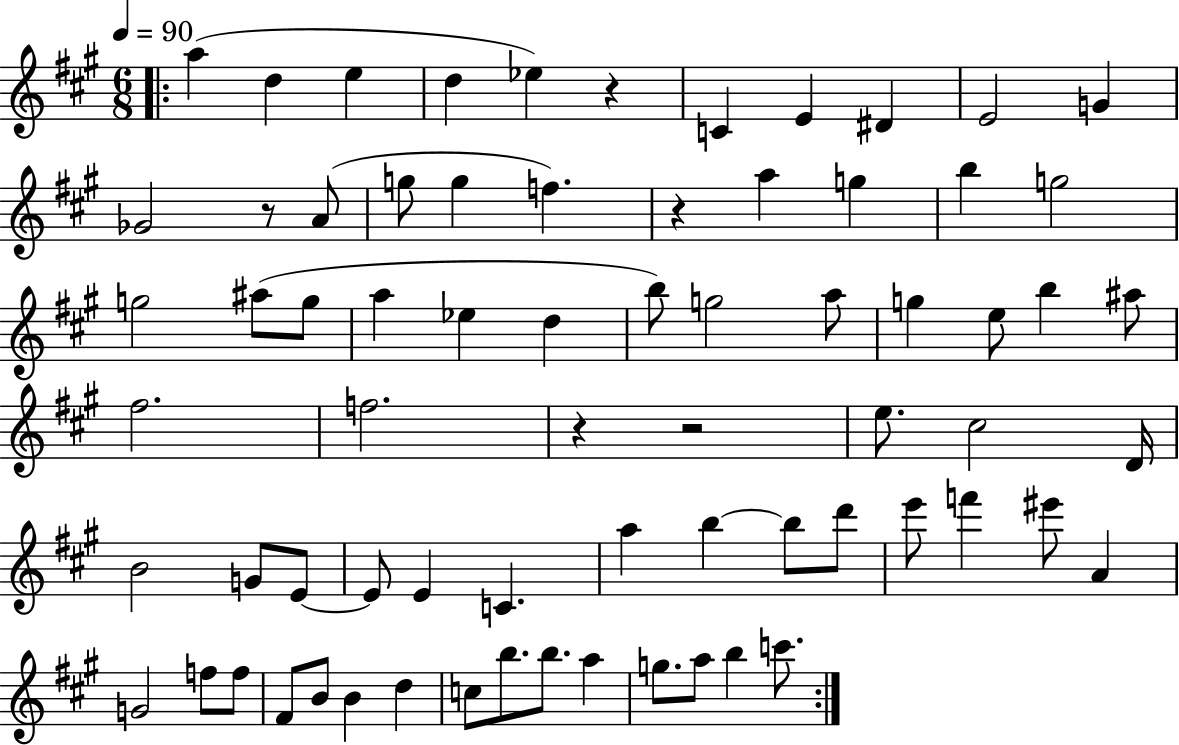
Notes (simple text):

A5/q D5/q E5/q D5/q Eb5/q R/q C4/q E4/q D#4/q E4/h G4/q Gb4/h R/e A4/e G5/e G5/q F5/q. R/q A5/q G5/q B5/q G5/h G5/h A#5/e G5/e A5/q Eb5/q D5/q B5/e G5/h A5/e G5/q E5/e B5/q A#5/e F#5/h. F5/h. R/q R/h E5/e. C#5/h D4/s B4/h G4/e E4/e E4/e E4/q C4/q. A5/q B5/q B5/e D6/e E6/e F6/q E#6/e A4/q G4/h F5/e F5/e F#4/e B4/e B4/q D5/q C5/e B5/e. B5/e. A5/q G5/e. A5/e B5/q C6/e.